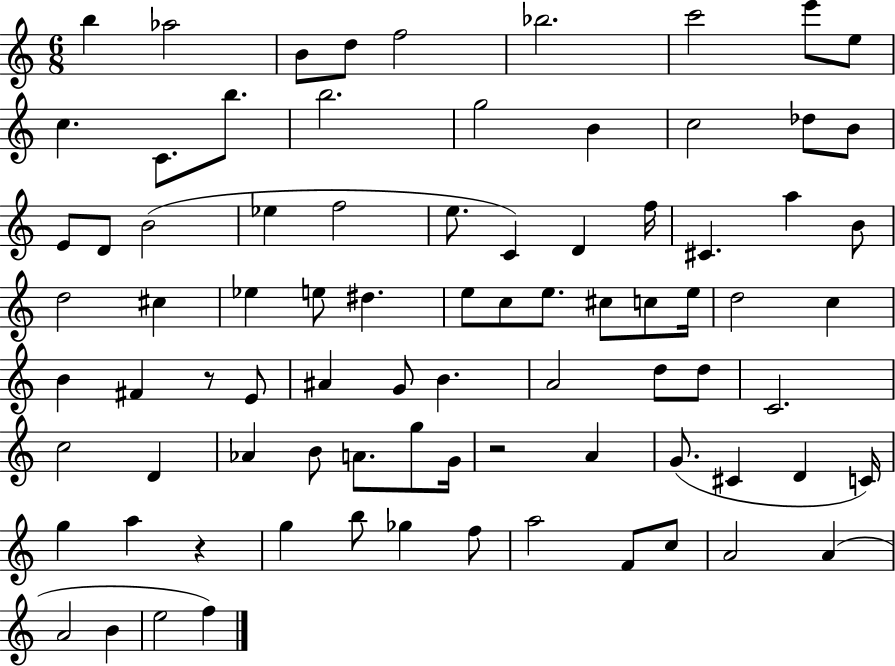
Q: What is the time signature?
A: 6/8